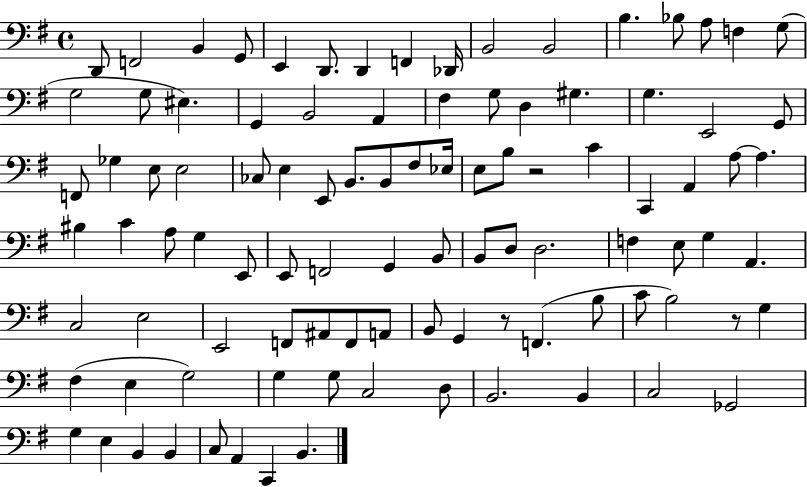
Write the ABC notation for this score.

X:1
T:
M:C
L:1/8
K:G clef=bass
D,, =F,,4 B,,2 G,, | E,,2 D,,3/2 D,,2 =F,,2 _D,,/2 | B,,4 B,,4 | B,3 _B, A, =F,2 (G, |
G,4 G, ^E,3) | G,,2 B,,4 A,,2 | F,2 G, D,2 ^G,3 | G,3 E,,4 G,, |
=F,, _G,2 E, E,4 | _C, E,2 E,, B,,3/2 B,, F, _E,/2 | E, B, z4 C2 | C,,2 A,,2 A,- A,3 |
^B,2 C2 A, G,2 E,, | E,, =F,,4 G,,2 B,, | B,, D, D,6 | =F,2 E, G,2 A,,3 |
C,4 E,4 | E,,4 =F,, ^A,, =F,, =A,, | B,, G,,2 z (=F,,3 B, | C B,4) z G,2 |
(F,2 E,2 G,4) | G,2 G, C,4 D, | B,,6 B,,2 | C,4 _G,,4 |
G,2 E,2 B,,2 B,,2 | C, A,,2 C,,2 B,,3 |]